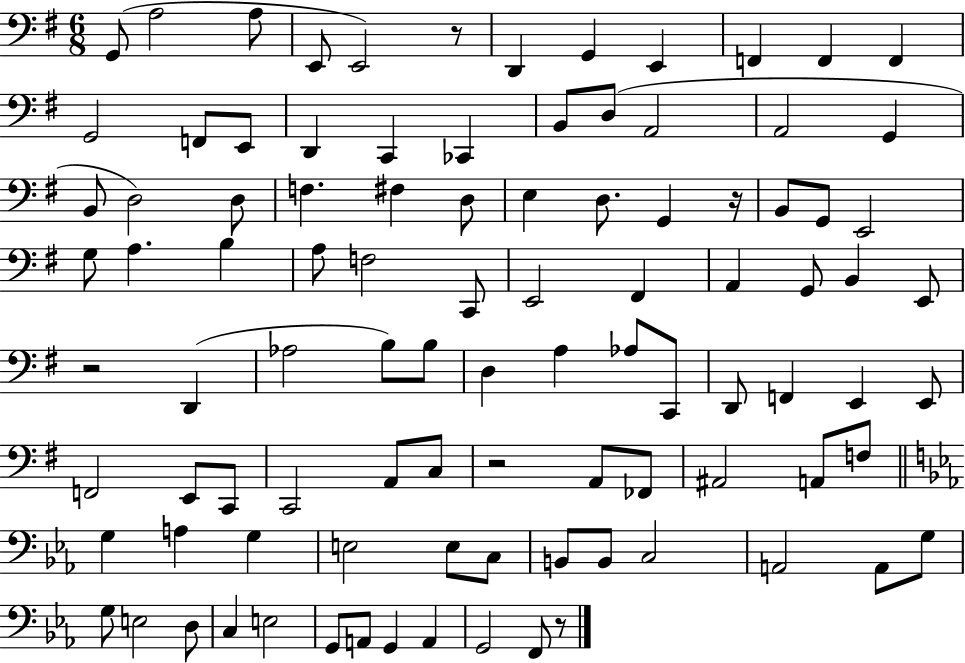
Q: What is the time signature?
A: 6/8